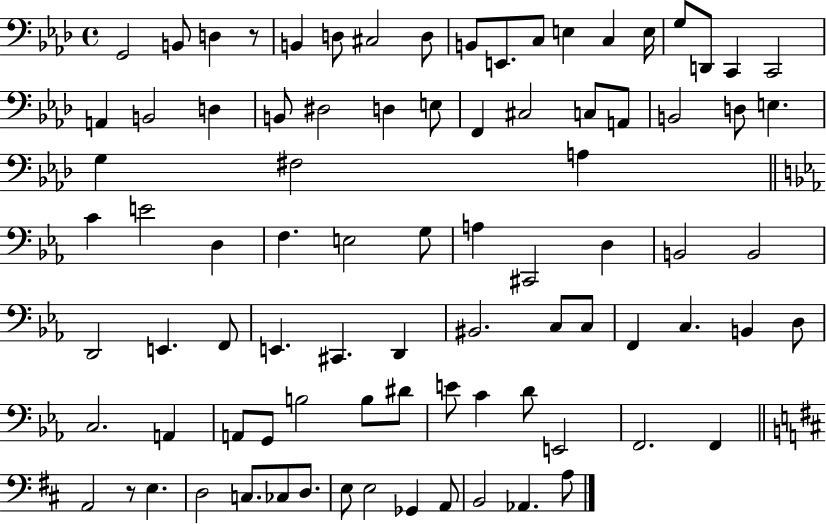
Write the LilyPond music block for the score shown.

{
  \clef bass
  \time 4/4
  \defaultTimeSignature
  \key aes \major
  g,2 b,8 d4 r8 | b,4 d8 cis2 d8 | b,8 e,8. c8 e4 c4 e16 | g8 d,8 c,4 c,2 | \break a,4 b,2 d4 | b,8 dis2 d4 e8 | f,4 cis2 c8 a,8 | b,2 d8 e4. | \break g4 fis2 a4 | \bar "||" \break \key c \minor c'4 e'2 d4 | f4. e2 g8 | a4 cis,2 d4 | b,2 b,2 | \break d,2 e,4. f,8 | e,4. cis,4. d,4 | bis,2. c8 c8 | f,4 c4. b,4 d8 | \break c2. a,4 | a,8 g,8 b2 b8 dis'8 | e'8 c'4 d'8 e,2 | f,2. f,4 | \break \bar "||" \break \key d \major a,2 r8 e4. | d2 c8. ces8 d8. | e8 e2 ges,4 a,8 | b,2 aes,4. a8 | \break \bar "|."
}